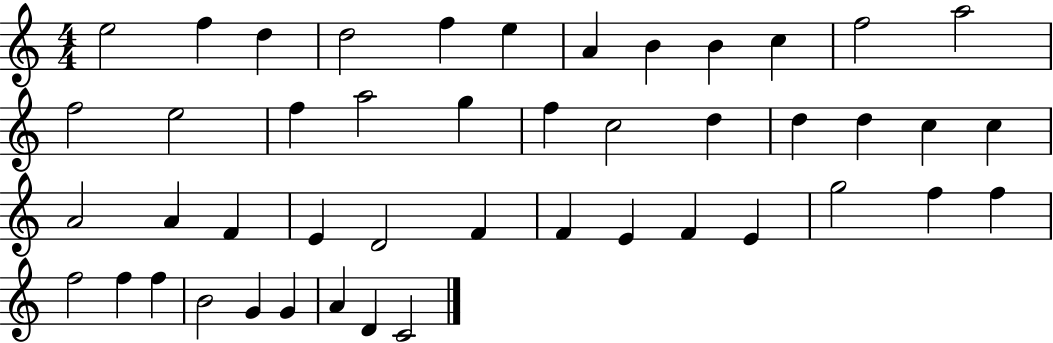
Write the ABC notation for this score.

X:1
T:
M:4/4
L:1/8
K:C
e4 f2 d2 | d4 f2 e2 | A2 B2 B2 c2 | f4 a4 |
f4 e4 | f2 a4 g2 | f2 c4 d2 | d2 d2 c2 c2 |
A4 A2 F2 | E2 D4 F2 | F2 E2 F2 E2 | g4 f2 f2 |
f4 f2 f2 | B4 G2 G2 | A2 D2 C4 |]